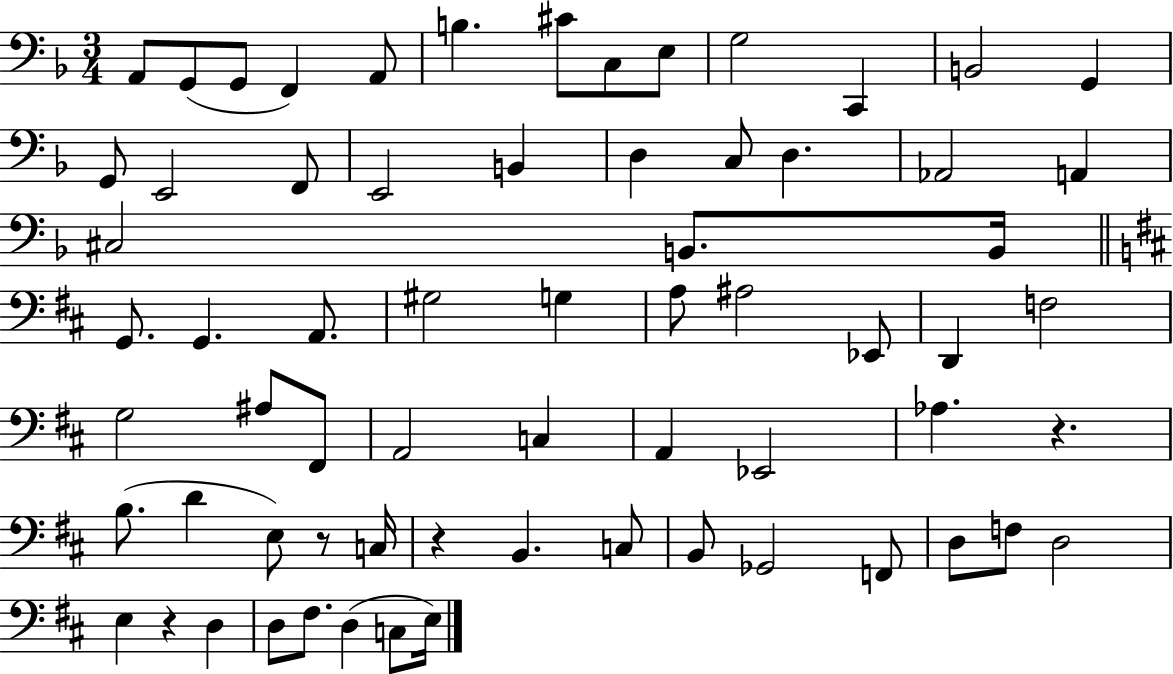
X:1
T:
M:3/4
L:1/8
K:F clef=bass
A,, (G,, G,, F,,2) A,, | =B,3 ^C =C, E, | G,4 C,,2 | =B,,4 G,,2 |
G,, E,,4 F,, | E,,4 =B,,2 | D,2 C, D,3 | _A,,4 =A,,2 |
^C,4 =B,,3/2 =B,,/2 ||
K:D clef=bass
G,,3/2 G,,3 A,,3/2 | ^G,4 =G,2 | A, ^A,4 _E,, | D,,2 =F,4 |
G,4 ^A, F,, | A,,4 =C,2 | A,,2 _E,,4 | _A,3 z3 |
(B,3/2 D2 E,) z =C,/2 | z2 B,,3 =C, | B,, _G,,4 =F,, | D, =F, D,4 |
E,2 z2 D,2 | D, F,3/2 (D,2 =C, E,/2) |]